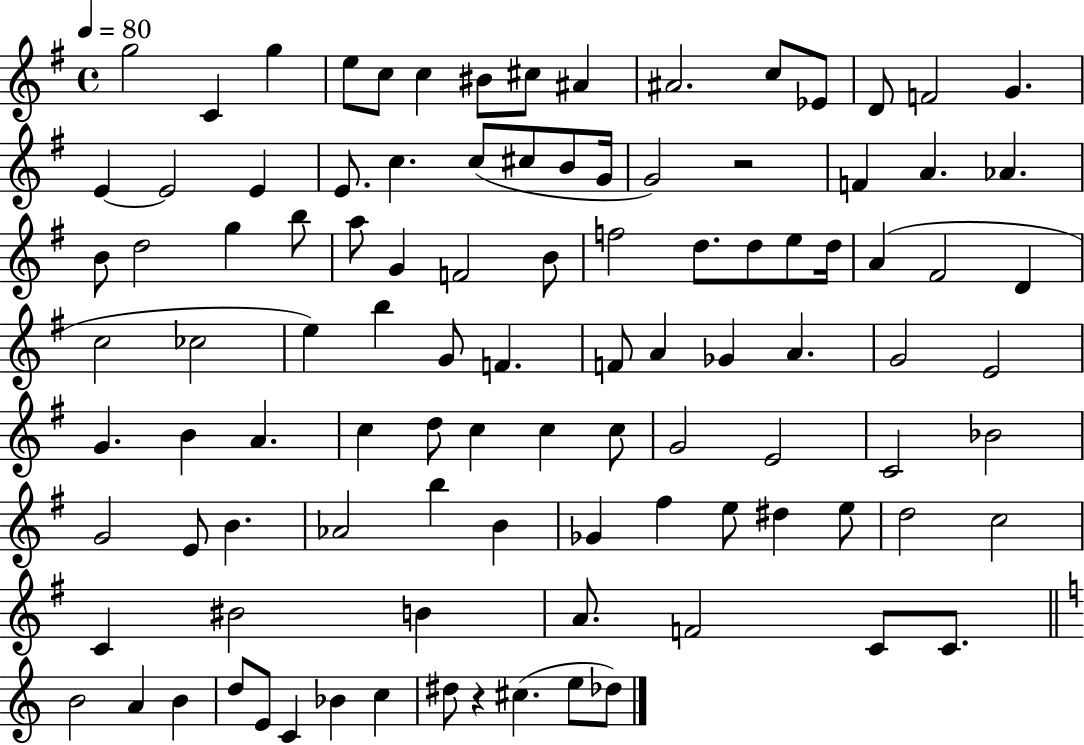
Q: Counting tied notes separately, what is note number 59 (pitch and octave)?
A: A4